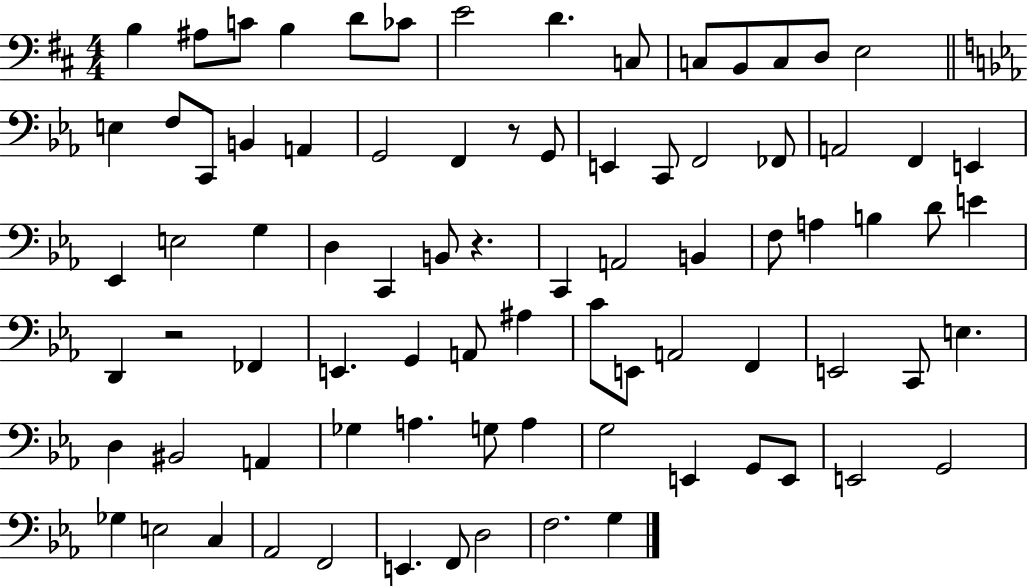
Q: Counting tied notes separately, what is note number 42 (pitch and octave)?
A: D4